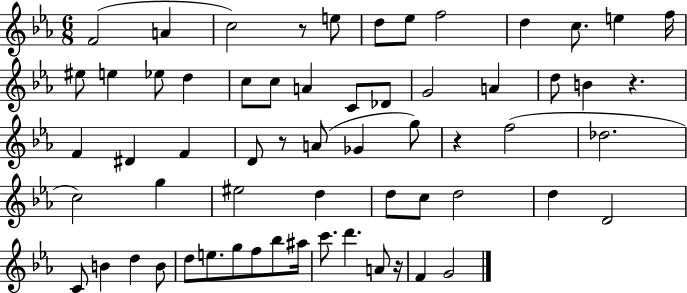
X:1
T:
M:6/8
L:1/8
K:Eb
(F4 =A2 | c4) z =e | d e f4 | d2 c3/2 =e2 f/2 |
^e =e2 _e d2 | c c =A2 C _D | G4 =A2 | d =B2 z3 |
F2 ^D2 F2 | D z (=A _G2 =g) | z2 (f4 | _d6 |
c4) g2 | ^e4 d2 | d c d4 | d2 D4 |
C =B2 d2 =B | d =e3/2 g f b ^a/2 | c'3/2 d'3 =A z/2 | F2 G4 |]